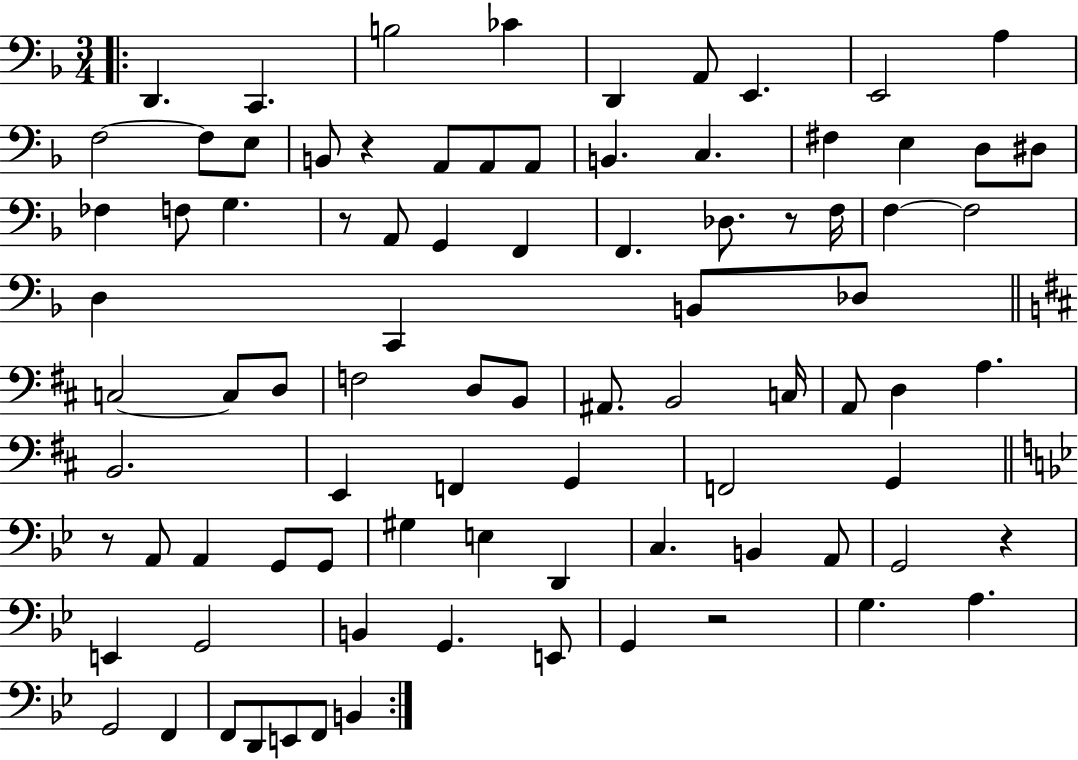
D2/q. C2/q. B3/h Cb4/q D2/q A2/e E2/q. E2/h A3/q F3/h F3/e E3/e B2/e R/q A2/e A2/e A2/e B2/q. C3/q. F#3/q E3/q D3/e D#3/e Fb3/q F3/e G3/q. R/e A2/e G2/q F2/q F2/q. Db3/e. R/e F3/s F3/q F3/h D3/q C2/q B2/e Db3/e C3/h C3/e D3/e F3/h D3/e B2/e A#2/e. B2/h C3/s A2/e D3/q A3/q. B2/h. E2/q F2/q G2/q F2/h G2/q R/e A2/e A2/q G2/e G2/e G#3/q E3/q D2/q C3/q. B2/q A2/e G2/h R/q E2/q G2/h B2/q G2/q. E2/e G2/q R/h G3/q. A3/q. G2/h F2/q F2/e D2/e E2/e F2/e B2/q